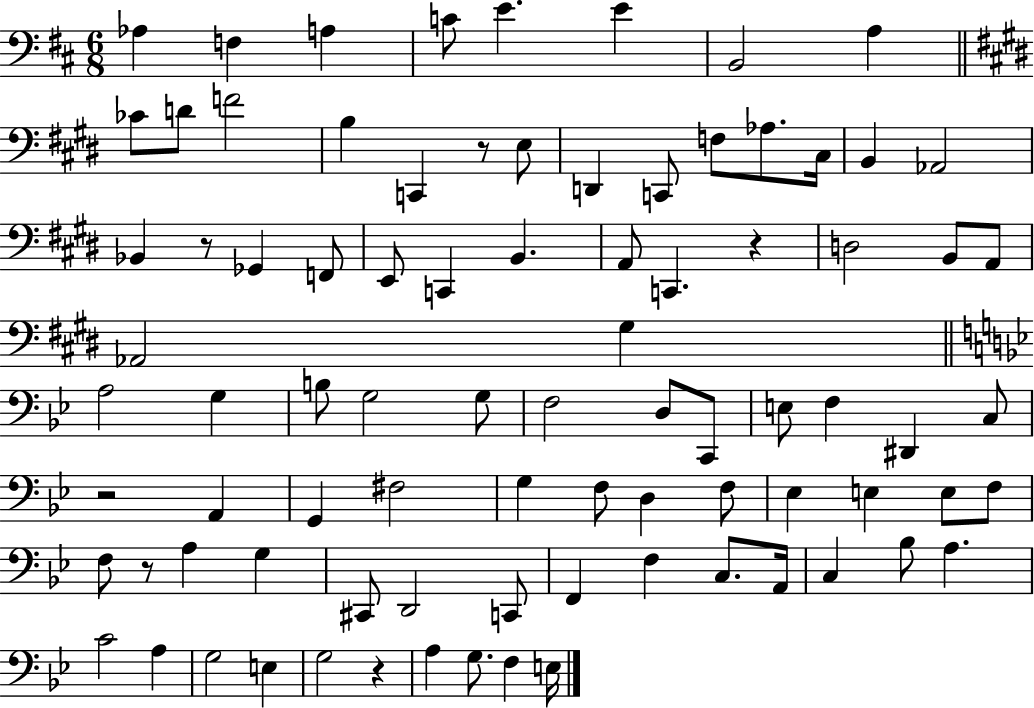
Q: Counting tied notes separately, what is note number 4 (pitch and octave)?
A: C4